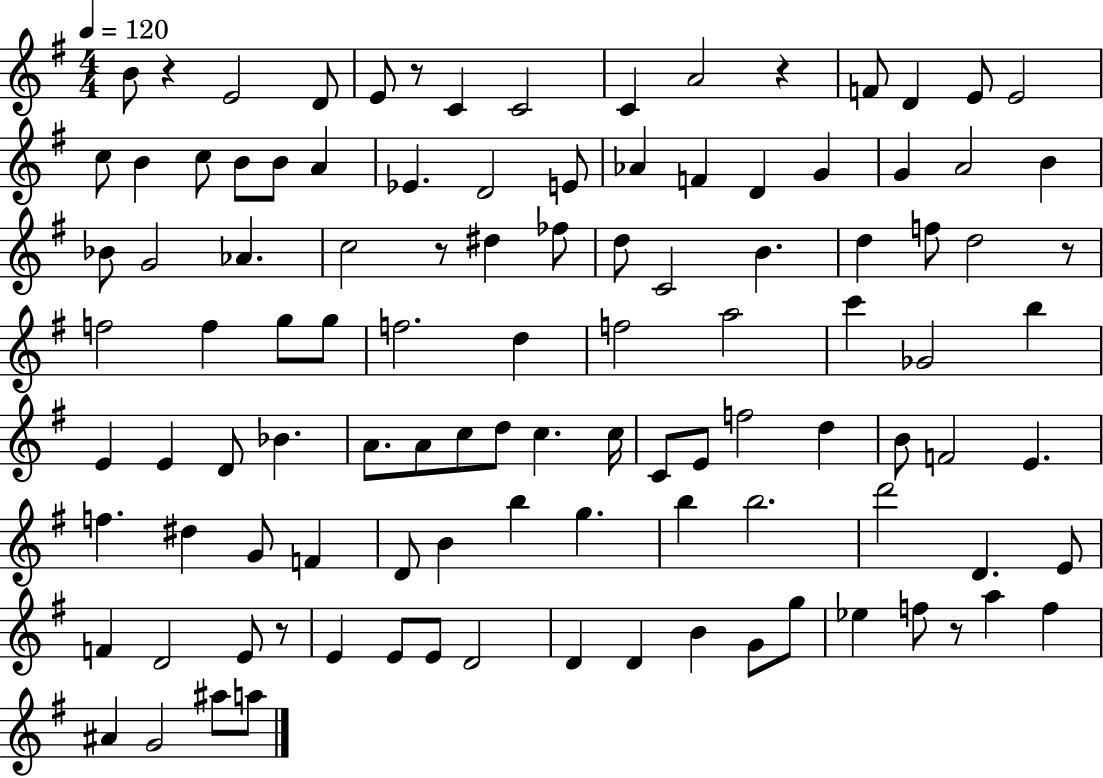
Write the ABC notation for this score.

X:1
T:
M:4/4
L:1/8
Q:1/4=120
K:G
B z2 E4 D | E z C2 C4 | C2 A4 z2 | =F D2 E E4 |
c B2 c B B A2 | _E3 D4 =E | _A2 =F2 D2 G2 | G2 A4 B2 |
_B G4 _A3 | c4 z ^d2 _f | d C4 B3 | d2 =f d4 z |
=f4 =f2 g g | =f6 d2 | =f4 a4 | c'2 _G4 b2 |
E2 E2 D _B3 | A3/2 A c d c3 c/2 | C E =f4 d2 | B =F4 E3 |
=f3 ^d2 G =F2 | D B2 b2 g3 | b2 b6 | d'4 D3 E |
=F2 D4 E z | E2 E E D4 | D2 D2 B2 G g | _e2 =f z a2 =f2 |
^A2 G4 ^a =a |]